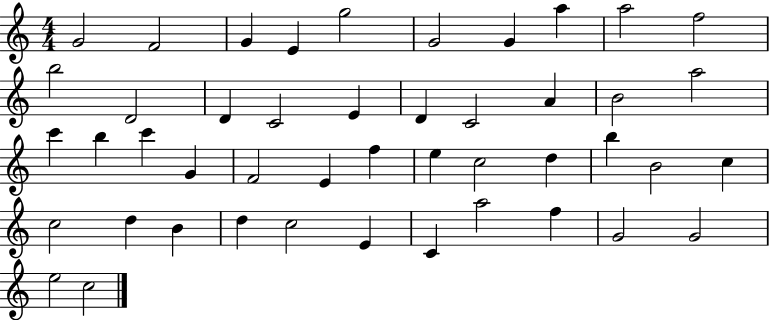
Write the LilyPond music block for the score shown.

{
  \clef treble
  \numericTimeSignature
  \time 4/4
  \key c \major
  g'2 f'2 | g'4 e'4 g''2 | g'2 g'4 a''4 | a''2 f''2 | \break b''2 d'2 | d'4 c'2 e'4 | d'4 c'2 a'4 | b'2 a''2 | \break c'''4 b''4 c'''4 g'4 | f'2 e'4 f''4 | e''4 c''2 d''4 | b''4 b'2 c''4 | \break c''2 d''4 b'4 | d''4 c''2 e'4 | c'4 a''2 f''4 | g'2 g'2 | \break e''2 c''2 | \bar "|."
}